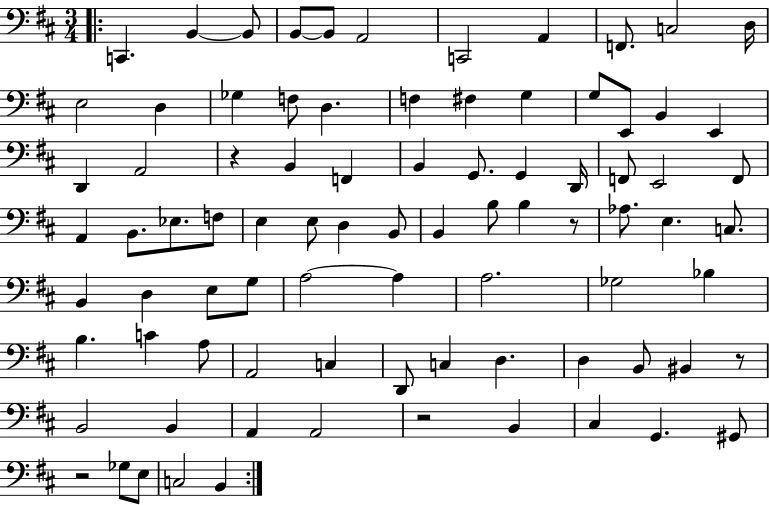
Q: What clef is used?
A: bass